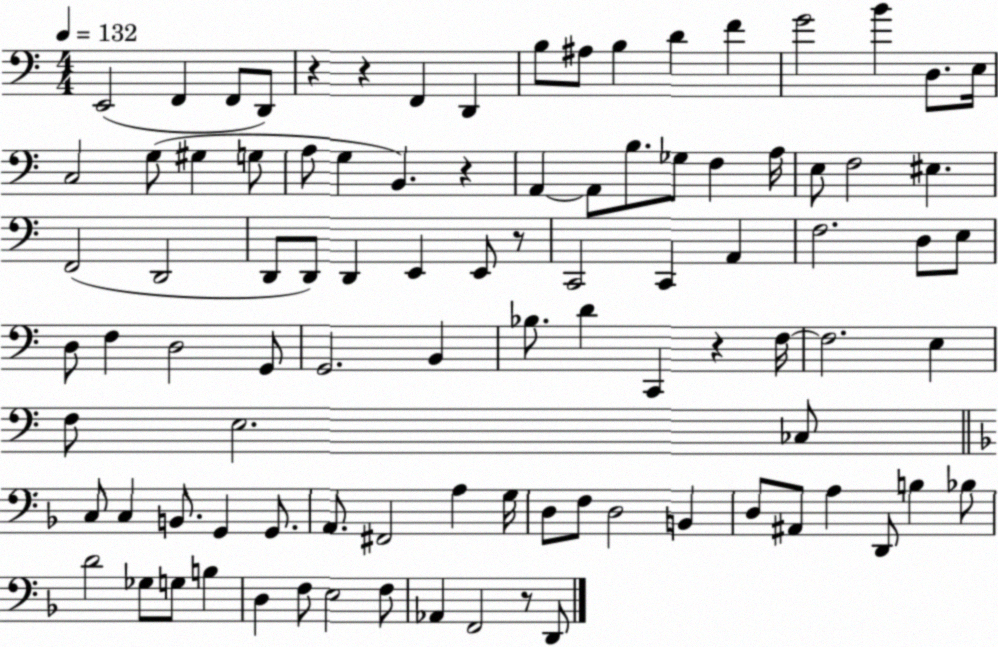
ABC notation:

X:1
T:
M:4/4
L:1/8
Q:1/4=132
K:C clef=bass
(E,,4 F,,2 F,, D,,) | z2 z2 F,,2 D,,2 | B, ^A, B,2 D2 F2 | G4 B2 D,3/2 E,/2 |
C,4 (G, ^G,2 =G, | A, G,2 B,,3) z2 | A,,2- A,, B,3/2 _G, F,2 A,/2 | E, F,4 ^E,3 |
(F,,4 D,,4 | D,, D,,) D,,2 E,,2 E,, z | C,,4 C,,2 A,,2 | F,6 D, E, |
D, F,2 D,4 G,, | G,,6 B,,2 | _B,3/2 D2 C,,2 z2 F,/2- | F,6 E,2 |
F, E,6 _C, ||
K:F clef=bass
C, C,2 =B,,3/2 G,,2 G,,3/2 | A,,3/2 ^F,,4 A,2 G,/2 | D, F, D,4 =B,,2 | D, ^A,, =A,2 D,, =B,2 _B, |
D4 _G, =G, =B,2 | D,2 F, E,4 F, | _A,,2 F,,4 z D,, |]